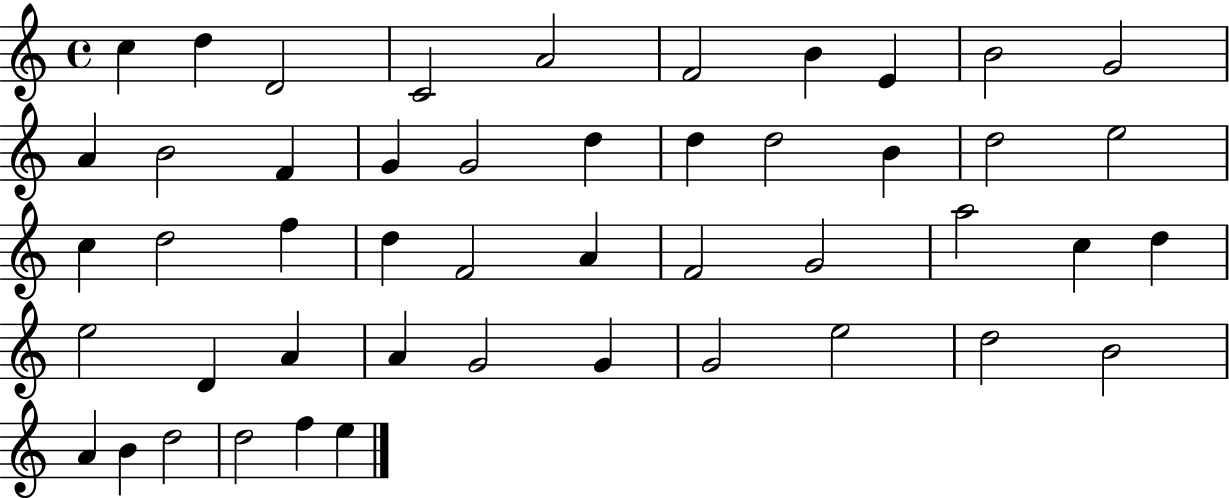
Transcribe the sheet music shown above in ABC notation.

X:1
T:
M:C
L:1/8
K:C
c2 d2 D4 | C4 A4 | F4 B2 E2 | B4 G4 |
A2 B4 F2 | G2 G4 d2 | d2 d4 B2 | d4 e4 |
c2 d4 f2 | d2 F4 A2 | F4 G4 | a4 c2 d2 |
e4 D2 A2 | A2 G4 G2 | G4 e4 | d4 B4 |
A2 B2 d4 | d4 f2 e2 |]